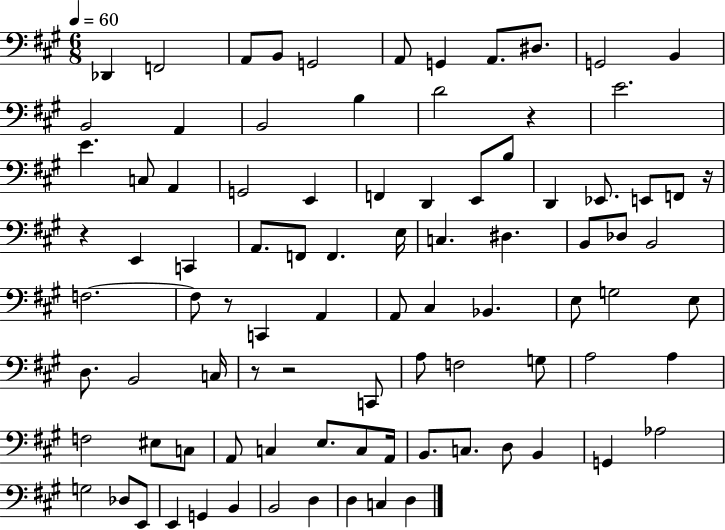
{
  \clef bass
  \numericTimeSignature
  \time 6/8
  \key a \major
  \tempo 4 = 60
  des,4 f,2 | a,8 b,8 g,2 | a,8 g,4 a,8. dis8. | g,2 b,4 | \break b,2 a,4 | b,2 b4 | d'2 r4 | e'2. | \break e'4. c8 a,4 | g,2 e,4 | f,4 d,4 e,8 b8 | d,4 ees,8. e,8 f,8 r16 | \break r4 e,4 c,4 | a,8. f,8 f,4. e16 | c4. dis4. | b,8 des8 b,2 | \break f2.~ | f8 r8 c,4 a,4 | a,8 cis4 bes,4. | e8 g2 e8 | \break d8. b,2 c16 | r8 r2 c,8 | a8 f2 g8 | a2 a4 | \break f2 eis8 c8 | a,8 c4 e8. c8 a,16 | b,8. c8. d8 b,4 | g,4 aes2 | \break g2 des8 e,8 | e,4 g,4 b,4 | b,2 d4 | d4 c4 d4 | \break \bar "|."
}